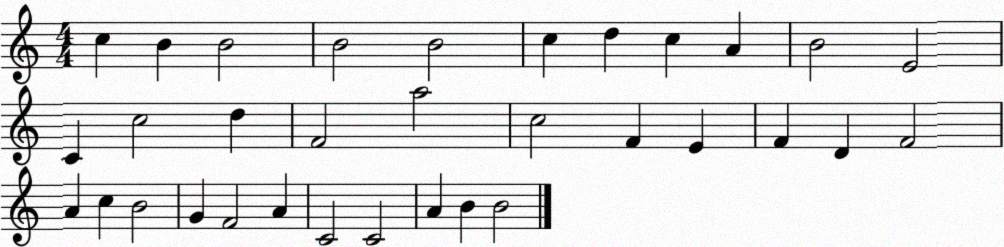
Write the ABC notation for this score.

X:1
T:
M:4/4
L:1/8
K:C
c2 B2 B4 | B4 B4 | c2 d2 c2 A2 | B4 E4 |
C2 c4 d2 | F4 a4 | c4 F2 E2 | F2 D2 F4 |
A2 c2 B4 | G2 F4 A2 | C4 C4 | A2 B2 B4 |]